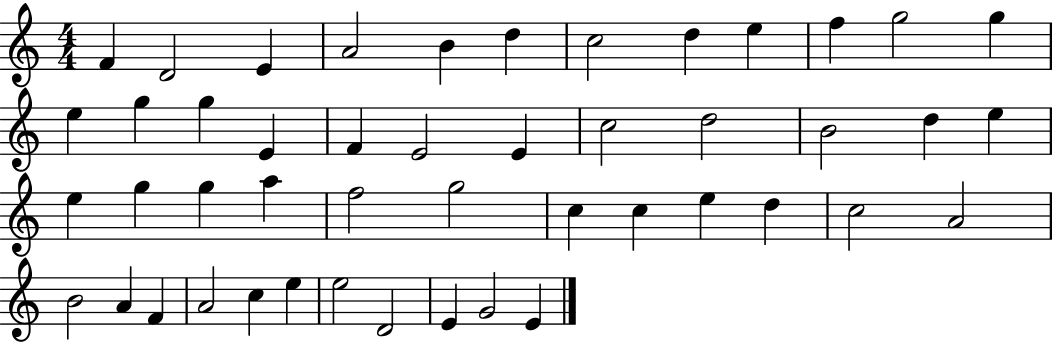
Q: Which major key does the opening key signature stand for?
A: C major